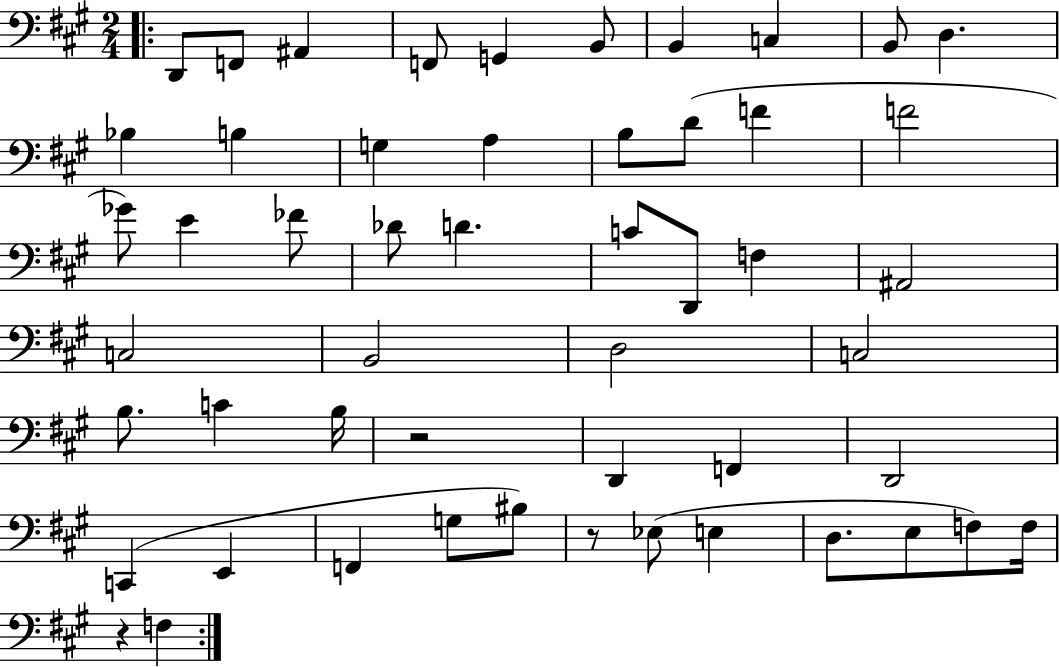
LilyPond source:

{
  \clef bass
  \numericTimeSignature
  \time 2/4
  \key a \major
  \repeat volta 2 { \bar ".|:" d,8 f,8 ais,4 | f,8 g,4 b,8 | b,4 c4 | b,8 d4. | \break bes4 b4 | g4 a4 | b8 d'8( f'4 | f'2 | \break ges'8) e'4 fes'8 | des'8 d'4. | c'8 d,8 f4 | ais,2 | \break c2 | b,2 | d2 | c2 | \break b8. c'4 b16 | r2 | d,4 f,4 | d,2 | \break c,4( e,4 | f,4 g8 bis8) | r8 ees8( e4 | d8. e8 f8) f16 | \break r4 f4 | }
}